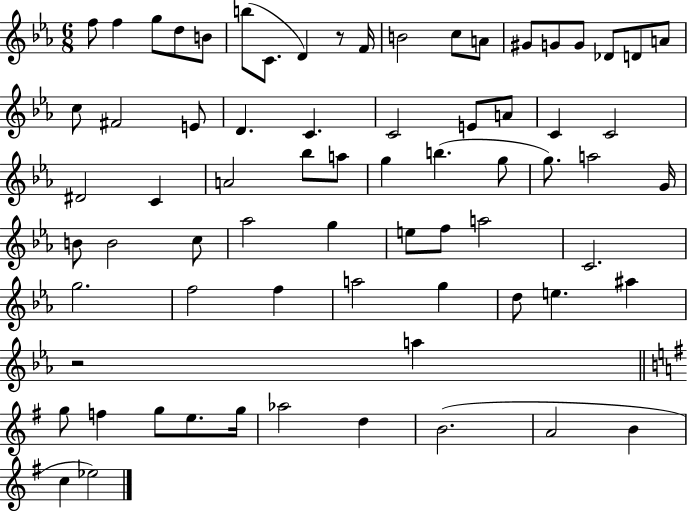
{
  \clef treble
  \numericTimeSignature
  \time 6/8
  \key ees \major
  f''8 f''4 g''8 d''8 b'8 | b''8( c'8. d'4) r8 f'16 | b'2 c''8 a'8 | gis'8 g'8 g'8 des'8 d'8 a'8 | \break c''8 fis'2 e'8 | d'4. c'4. | c'2 e'8 a'8 | c'4 c'2 | \break dis'2 c'4 | a'2 bes''8 a''8 | g''4 b''4.( g''8 | g''8.) a''2 g'16 | \break b'8 b'2 c''8 | aes''2 g''4 | e''8 f''8 a''2 | c'2. | \break g''2. | f''2 f''4 | a''2 g''4 | d''8 e''4. ais''4 | \break r2 a''4 | \bar "||" \break \key g \major g''8 f''4 g''8 e''8. g''16 | aes''2 d''4 | b'2.( | a'2 b'4 | \break c''4 ees''2) | \bar "|."
}